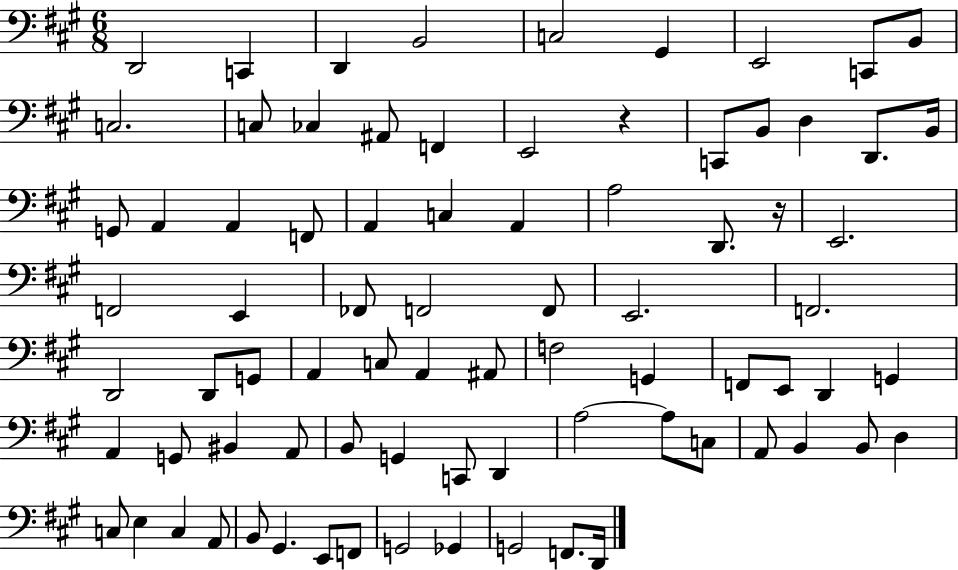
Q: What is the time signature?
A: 6/8